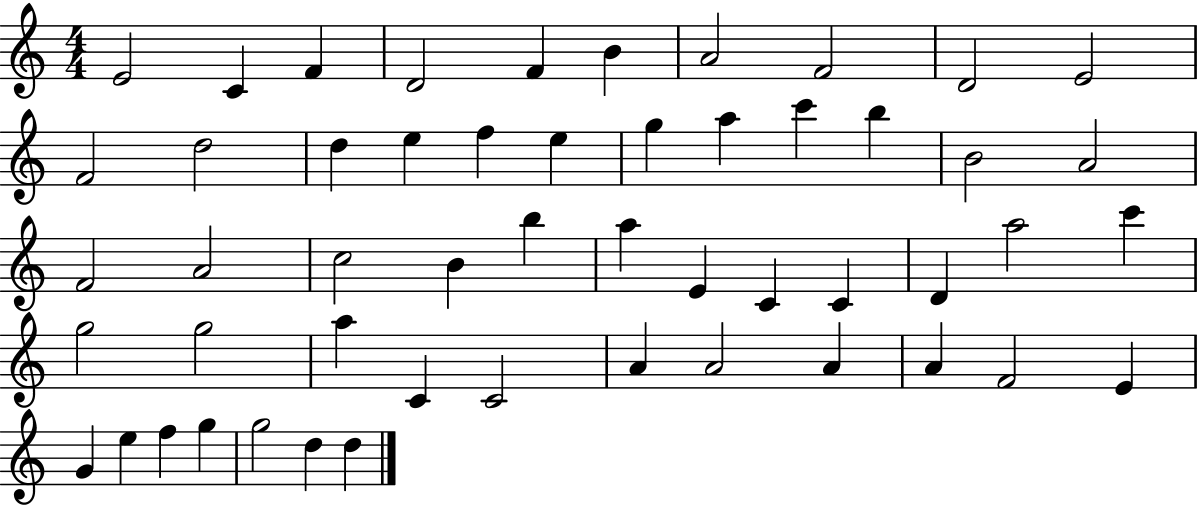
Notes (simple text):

E4/h C4/q F4/q D4/h F4/q B4/q A4/h F4/h D4/h E4/h F4/h D5/h D5/q E5/q F5/q E5/q G5/q A5/q C6/q B5/q B4/h A4/h F4/h A4/h C5/h B4/q B5/q A5/q E4/q C4/q C4/q D4/q A5/h C6/q G5/h G5/h A5/q C4/q C4/h A4/q A4/h A4/q A4/q F4/h E4/q G4/q E5/q F5/q G5/q G5/h D5/q D5/q